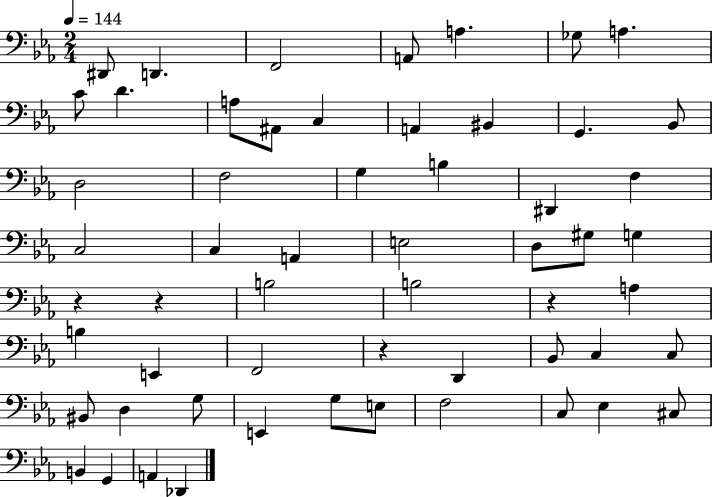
{
  \clef bass
  \numericTimeSignature
  \time 2/4
  \key ees \major
  \tempo 4 = 144
  dis,8 d,4. | f,2 | a,8 a4. | ges8 a4. | \break c'8 d'4. | a8 ais,8 c4 | a,4 bis,4 | g,4. bes,8 | \break d2 | f2 | g4 b4 | dis,4 f4 | \break c2 | c4 a,4 | e2 | d8 gis8 g4 | \break r4 r4 | b2 | b2 | r4 a4 | \break b4 e,4 | f,2 | r4 d,4 | bes,8 c4 c8 | \break bis,8 d4 g8 | e,4 g8 e8 | f2 | c8 ees4 cis8 | \break b,4 g,4 | a,4 des,4 | \bar "|."
}